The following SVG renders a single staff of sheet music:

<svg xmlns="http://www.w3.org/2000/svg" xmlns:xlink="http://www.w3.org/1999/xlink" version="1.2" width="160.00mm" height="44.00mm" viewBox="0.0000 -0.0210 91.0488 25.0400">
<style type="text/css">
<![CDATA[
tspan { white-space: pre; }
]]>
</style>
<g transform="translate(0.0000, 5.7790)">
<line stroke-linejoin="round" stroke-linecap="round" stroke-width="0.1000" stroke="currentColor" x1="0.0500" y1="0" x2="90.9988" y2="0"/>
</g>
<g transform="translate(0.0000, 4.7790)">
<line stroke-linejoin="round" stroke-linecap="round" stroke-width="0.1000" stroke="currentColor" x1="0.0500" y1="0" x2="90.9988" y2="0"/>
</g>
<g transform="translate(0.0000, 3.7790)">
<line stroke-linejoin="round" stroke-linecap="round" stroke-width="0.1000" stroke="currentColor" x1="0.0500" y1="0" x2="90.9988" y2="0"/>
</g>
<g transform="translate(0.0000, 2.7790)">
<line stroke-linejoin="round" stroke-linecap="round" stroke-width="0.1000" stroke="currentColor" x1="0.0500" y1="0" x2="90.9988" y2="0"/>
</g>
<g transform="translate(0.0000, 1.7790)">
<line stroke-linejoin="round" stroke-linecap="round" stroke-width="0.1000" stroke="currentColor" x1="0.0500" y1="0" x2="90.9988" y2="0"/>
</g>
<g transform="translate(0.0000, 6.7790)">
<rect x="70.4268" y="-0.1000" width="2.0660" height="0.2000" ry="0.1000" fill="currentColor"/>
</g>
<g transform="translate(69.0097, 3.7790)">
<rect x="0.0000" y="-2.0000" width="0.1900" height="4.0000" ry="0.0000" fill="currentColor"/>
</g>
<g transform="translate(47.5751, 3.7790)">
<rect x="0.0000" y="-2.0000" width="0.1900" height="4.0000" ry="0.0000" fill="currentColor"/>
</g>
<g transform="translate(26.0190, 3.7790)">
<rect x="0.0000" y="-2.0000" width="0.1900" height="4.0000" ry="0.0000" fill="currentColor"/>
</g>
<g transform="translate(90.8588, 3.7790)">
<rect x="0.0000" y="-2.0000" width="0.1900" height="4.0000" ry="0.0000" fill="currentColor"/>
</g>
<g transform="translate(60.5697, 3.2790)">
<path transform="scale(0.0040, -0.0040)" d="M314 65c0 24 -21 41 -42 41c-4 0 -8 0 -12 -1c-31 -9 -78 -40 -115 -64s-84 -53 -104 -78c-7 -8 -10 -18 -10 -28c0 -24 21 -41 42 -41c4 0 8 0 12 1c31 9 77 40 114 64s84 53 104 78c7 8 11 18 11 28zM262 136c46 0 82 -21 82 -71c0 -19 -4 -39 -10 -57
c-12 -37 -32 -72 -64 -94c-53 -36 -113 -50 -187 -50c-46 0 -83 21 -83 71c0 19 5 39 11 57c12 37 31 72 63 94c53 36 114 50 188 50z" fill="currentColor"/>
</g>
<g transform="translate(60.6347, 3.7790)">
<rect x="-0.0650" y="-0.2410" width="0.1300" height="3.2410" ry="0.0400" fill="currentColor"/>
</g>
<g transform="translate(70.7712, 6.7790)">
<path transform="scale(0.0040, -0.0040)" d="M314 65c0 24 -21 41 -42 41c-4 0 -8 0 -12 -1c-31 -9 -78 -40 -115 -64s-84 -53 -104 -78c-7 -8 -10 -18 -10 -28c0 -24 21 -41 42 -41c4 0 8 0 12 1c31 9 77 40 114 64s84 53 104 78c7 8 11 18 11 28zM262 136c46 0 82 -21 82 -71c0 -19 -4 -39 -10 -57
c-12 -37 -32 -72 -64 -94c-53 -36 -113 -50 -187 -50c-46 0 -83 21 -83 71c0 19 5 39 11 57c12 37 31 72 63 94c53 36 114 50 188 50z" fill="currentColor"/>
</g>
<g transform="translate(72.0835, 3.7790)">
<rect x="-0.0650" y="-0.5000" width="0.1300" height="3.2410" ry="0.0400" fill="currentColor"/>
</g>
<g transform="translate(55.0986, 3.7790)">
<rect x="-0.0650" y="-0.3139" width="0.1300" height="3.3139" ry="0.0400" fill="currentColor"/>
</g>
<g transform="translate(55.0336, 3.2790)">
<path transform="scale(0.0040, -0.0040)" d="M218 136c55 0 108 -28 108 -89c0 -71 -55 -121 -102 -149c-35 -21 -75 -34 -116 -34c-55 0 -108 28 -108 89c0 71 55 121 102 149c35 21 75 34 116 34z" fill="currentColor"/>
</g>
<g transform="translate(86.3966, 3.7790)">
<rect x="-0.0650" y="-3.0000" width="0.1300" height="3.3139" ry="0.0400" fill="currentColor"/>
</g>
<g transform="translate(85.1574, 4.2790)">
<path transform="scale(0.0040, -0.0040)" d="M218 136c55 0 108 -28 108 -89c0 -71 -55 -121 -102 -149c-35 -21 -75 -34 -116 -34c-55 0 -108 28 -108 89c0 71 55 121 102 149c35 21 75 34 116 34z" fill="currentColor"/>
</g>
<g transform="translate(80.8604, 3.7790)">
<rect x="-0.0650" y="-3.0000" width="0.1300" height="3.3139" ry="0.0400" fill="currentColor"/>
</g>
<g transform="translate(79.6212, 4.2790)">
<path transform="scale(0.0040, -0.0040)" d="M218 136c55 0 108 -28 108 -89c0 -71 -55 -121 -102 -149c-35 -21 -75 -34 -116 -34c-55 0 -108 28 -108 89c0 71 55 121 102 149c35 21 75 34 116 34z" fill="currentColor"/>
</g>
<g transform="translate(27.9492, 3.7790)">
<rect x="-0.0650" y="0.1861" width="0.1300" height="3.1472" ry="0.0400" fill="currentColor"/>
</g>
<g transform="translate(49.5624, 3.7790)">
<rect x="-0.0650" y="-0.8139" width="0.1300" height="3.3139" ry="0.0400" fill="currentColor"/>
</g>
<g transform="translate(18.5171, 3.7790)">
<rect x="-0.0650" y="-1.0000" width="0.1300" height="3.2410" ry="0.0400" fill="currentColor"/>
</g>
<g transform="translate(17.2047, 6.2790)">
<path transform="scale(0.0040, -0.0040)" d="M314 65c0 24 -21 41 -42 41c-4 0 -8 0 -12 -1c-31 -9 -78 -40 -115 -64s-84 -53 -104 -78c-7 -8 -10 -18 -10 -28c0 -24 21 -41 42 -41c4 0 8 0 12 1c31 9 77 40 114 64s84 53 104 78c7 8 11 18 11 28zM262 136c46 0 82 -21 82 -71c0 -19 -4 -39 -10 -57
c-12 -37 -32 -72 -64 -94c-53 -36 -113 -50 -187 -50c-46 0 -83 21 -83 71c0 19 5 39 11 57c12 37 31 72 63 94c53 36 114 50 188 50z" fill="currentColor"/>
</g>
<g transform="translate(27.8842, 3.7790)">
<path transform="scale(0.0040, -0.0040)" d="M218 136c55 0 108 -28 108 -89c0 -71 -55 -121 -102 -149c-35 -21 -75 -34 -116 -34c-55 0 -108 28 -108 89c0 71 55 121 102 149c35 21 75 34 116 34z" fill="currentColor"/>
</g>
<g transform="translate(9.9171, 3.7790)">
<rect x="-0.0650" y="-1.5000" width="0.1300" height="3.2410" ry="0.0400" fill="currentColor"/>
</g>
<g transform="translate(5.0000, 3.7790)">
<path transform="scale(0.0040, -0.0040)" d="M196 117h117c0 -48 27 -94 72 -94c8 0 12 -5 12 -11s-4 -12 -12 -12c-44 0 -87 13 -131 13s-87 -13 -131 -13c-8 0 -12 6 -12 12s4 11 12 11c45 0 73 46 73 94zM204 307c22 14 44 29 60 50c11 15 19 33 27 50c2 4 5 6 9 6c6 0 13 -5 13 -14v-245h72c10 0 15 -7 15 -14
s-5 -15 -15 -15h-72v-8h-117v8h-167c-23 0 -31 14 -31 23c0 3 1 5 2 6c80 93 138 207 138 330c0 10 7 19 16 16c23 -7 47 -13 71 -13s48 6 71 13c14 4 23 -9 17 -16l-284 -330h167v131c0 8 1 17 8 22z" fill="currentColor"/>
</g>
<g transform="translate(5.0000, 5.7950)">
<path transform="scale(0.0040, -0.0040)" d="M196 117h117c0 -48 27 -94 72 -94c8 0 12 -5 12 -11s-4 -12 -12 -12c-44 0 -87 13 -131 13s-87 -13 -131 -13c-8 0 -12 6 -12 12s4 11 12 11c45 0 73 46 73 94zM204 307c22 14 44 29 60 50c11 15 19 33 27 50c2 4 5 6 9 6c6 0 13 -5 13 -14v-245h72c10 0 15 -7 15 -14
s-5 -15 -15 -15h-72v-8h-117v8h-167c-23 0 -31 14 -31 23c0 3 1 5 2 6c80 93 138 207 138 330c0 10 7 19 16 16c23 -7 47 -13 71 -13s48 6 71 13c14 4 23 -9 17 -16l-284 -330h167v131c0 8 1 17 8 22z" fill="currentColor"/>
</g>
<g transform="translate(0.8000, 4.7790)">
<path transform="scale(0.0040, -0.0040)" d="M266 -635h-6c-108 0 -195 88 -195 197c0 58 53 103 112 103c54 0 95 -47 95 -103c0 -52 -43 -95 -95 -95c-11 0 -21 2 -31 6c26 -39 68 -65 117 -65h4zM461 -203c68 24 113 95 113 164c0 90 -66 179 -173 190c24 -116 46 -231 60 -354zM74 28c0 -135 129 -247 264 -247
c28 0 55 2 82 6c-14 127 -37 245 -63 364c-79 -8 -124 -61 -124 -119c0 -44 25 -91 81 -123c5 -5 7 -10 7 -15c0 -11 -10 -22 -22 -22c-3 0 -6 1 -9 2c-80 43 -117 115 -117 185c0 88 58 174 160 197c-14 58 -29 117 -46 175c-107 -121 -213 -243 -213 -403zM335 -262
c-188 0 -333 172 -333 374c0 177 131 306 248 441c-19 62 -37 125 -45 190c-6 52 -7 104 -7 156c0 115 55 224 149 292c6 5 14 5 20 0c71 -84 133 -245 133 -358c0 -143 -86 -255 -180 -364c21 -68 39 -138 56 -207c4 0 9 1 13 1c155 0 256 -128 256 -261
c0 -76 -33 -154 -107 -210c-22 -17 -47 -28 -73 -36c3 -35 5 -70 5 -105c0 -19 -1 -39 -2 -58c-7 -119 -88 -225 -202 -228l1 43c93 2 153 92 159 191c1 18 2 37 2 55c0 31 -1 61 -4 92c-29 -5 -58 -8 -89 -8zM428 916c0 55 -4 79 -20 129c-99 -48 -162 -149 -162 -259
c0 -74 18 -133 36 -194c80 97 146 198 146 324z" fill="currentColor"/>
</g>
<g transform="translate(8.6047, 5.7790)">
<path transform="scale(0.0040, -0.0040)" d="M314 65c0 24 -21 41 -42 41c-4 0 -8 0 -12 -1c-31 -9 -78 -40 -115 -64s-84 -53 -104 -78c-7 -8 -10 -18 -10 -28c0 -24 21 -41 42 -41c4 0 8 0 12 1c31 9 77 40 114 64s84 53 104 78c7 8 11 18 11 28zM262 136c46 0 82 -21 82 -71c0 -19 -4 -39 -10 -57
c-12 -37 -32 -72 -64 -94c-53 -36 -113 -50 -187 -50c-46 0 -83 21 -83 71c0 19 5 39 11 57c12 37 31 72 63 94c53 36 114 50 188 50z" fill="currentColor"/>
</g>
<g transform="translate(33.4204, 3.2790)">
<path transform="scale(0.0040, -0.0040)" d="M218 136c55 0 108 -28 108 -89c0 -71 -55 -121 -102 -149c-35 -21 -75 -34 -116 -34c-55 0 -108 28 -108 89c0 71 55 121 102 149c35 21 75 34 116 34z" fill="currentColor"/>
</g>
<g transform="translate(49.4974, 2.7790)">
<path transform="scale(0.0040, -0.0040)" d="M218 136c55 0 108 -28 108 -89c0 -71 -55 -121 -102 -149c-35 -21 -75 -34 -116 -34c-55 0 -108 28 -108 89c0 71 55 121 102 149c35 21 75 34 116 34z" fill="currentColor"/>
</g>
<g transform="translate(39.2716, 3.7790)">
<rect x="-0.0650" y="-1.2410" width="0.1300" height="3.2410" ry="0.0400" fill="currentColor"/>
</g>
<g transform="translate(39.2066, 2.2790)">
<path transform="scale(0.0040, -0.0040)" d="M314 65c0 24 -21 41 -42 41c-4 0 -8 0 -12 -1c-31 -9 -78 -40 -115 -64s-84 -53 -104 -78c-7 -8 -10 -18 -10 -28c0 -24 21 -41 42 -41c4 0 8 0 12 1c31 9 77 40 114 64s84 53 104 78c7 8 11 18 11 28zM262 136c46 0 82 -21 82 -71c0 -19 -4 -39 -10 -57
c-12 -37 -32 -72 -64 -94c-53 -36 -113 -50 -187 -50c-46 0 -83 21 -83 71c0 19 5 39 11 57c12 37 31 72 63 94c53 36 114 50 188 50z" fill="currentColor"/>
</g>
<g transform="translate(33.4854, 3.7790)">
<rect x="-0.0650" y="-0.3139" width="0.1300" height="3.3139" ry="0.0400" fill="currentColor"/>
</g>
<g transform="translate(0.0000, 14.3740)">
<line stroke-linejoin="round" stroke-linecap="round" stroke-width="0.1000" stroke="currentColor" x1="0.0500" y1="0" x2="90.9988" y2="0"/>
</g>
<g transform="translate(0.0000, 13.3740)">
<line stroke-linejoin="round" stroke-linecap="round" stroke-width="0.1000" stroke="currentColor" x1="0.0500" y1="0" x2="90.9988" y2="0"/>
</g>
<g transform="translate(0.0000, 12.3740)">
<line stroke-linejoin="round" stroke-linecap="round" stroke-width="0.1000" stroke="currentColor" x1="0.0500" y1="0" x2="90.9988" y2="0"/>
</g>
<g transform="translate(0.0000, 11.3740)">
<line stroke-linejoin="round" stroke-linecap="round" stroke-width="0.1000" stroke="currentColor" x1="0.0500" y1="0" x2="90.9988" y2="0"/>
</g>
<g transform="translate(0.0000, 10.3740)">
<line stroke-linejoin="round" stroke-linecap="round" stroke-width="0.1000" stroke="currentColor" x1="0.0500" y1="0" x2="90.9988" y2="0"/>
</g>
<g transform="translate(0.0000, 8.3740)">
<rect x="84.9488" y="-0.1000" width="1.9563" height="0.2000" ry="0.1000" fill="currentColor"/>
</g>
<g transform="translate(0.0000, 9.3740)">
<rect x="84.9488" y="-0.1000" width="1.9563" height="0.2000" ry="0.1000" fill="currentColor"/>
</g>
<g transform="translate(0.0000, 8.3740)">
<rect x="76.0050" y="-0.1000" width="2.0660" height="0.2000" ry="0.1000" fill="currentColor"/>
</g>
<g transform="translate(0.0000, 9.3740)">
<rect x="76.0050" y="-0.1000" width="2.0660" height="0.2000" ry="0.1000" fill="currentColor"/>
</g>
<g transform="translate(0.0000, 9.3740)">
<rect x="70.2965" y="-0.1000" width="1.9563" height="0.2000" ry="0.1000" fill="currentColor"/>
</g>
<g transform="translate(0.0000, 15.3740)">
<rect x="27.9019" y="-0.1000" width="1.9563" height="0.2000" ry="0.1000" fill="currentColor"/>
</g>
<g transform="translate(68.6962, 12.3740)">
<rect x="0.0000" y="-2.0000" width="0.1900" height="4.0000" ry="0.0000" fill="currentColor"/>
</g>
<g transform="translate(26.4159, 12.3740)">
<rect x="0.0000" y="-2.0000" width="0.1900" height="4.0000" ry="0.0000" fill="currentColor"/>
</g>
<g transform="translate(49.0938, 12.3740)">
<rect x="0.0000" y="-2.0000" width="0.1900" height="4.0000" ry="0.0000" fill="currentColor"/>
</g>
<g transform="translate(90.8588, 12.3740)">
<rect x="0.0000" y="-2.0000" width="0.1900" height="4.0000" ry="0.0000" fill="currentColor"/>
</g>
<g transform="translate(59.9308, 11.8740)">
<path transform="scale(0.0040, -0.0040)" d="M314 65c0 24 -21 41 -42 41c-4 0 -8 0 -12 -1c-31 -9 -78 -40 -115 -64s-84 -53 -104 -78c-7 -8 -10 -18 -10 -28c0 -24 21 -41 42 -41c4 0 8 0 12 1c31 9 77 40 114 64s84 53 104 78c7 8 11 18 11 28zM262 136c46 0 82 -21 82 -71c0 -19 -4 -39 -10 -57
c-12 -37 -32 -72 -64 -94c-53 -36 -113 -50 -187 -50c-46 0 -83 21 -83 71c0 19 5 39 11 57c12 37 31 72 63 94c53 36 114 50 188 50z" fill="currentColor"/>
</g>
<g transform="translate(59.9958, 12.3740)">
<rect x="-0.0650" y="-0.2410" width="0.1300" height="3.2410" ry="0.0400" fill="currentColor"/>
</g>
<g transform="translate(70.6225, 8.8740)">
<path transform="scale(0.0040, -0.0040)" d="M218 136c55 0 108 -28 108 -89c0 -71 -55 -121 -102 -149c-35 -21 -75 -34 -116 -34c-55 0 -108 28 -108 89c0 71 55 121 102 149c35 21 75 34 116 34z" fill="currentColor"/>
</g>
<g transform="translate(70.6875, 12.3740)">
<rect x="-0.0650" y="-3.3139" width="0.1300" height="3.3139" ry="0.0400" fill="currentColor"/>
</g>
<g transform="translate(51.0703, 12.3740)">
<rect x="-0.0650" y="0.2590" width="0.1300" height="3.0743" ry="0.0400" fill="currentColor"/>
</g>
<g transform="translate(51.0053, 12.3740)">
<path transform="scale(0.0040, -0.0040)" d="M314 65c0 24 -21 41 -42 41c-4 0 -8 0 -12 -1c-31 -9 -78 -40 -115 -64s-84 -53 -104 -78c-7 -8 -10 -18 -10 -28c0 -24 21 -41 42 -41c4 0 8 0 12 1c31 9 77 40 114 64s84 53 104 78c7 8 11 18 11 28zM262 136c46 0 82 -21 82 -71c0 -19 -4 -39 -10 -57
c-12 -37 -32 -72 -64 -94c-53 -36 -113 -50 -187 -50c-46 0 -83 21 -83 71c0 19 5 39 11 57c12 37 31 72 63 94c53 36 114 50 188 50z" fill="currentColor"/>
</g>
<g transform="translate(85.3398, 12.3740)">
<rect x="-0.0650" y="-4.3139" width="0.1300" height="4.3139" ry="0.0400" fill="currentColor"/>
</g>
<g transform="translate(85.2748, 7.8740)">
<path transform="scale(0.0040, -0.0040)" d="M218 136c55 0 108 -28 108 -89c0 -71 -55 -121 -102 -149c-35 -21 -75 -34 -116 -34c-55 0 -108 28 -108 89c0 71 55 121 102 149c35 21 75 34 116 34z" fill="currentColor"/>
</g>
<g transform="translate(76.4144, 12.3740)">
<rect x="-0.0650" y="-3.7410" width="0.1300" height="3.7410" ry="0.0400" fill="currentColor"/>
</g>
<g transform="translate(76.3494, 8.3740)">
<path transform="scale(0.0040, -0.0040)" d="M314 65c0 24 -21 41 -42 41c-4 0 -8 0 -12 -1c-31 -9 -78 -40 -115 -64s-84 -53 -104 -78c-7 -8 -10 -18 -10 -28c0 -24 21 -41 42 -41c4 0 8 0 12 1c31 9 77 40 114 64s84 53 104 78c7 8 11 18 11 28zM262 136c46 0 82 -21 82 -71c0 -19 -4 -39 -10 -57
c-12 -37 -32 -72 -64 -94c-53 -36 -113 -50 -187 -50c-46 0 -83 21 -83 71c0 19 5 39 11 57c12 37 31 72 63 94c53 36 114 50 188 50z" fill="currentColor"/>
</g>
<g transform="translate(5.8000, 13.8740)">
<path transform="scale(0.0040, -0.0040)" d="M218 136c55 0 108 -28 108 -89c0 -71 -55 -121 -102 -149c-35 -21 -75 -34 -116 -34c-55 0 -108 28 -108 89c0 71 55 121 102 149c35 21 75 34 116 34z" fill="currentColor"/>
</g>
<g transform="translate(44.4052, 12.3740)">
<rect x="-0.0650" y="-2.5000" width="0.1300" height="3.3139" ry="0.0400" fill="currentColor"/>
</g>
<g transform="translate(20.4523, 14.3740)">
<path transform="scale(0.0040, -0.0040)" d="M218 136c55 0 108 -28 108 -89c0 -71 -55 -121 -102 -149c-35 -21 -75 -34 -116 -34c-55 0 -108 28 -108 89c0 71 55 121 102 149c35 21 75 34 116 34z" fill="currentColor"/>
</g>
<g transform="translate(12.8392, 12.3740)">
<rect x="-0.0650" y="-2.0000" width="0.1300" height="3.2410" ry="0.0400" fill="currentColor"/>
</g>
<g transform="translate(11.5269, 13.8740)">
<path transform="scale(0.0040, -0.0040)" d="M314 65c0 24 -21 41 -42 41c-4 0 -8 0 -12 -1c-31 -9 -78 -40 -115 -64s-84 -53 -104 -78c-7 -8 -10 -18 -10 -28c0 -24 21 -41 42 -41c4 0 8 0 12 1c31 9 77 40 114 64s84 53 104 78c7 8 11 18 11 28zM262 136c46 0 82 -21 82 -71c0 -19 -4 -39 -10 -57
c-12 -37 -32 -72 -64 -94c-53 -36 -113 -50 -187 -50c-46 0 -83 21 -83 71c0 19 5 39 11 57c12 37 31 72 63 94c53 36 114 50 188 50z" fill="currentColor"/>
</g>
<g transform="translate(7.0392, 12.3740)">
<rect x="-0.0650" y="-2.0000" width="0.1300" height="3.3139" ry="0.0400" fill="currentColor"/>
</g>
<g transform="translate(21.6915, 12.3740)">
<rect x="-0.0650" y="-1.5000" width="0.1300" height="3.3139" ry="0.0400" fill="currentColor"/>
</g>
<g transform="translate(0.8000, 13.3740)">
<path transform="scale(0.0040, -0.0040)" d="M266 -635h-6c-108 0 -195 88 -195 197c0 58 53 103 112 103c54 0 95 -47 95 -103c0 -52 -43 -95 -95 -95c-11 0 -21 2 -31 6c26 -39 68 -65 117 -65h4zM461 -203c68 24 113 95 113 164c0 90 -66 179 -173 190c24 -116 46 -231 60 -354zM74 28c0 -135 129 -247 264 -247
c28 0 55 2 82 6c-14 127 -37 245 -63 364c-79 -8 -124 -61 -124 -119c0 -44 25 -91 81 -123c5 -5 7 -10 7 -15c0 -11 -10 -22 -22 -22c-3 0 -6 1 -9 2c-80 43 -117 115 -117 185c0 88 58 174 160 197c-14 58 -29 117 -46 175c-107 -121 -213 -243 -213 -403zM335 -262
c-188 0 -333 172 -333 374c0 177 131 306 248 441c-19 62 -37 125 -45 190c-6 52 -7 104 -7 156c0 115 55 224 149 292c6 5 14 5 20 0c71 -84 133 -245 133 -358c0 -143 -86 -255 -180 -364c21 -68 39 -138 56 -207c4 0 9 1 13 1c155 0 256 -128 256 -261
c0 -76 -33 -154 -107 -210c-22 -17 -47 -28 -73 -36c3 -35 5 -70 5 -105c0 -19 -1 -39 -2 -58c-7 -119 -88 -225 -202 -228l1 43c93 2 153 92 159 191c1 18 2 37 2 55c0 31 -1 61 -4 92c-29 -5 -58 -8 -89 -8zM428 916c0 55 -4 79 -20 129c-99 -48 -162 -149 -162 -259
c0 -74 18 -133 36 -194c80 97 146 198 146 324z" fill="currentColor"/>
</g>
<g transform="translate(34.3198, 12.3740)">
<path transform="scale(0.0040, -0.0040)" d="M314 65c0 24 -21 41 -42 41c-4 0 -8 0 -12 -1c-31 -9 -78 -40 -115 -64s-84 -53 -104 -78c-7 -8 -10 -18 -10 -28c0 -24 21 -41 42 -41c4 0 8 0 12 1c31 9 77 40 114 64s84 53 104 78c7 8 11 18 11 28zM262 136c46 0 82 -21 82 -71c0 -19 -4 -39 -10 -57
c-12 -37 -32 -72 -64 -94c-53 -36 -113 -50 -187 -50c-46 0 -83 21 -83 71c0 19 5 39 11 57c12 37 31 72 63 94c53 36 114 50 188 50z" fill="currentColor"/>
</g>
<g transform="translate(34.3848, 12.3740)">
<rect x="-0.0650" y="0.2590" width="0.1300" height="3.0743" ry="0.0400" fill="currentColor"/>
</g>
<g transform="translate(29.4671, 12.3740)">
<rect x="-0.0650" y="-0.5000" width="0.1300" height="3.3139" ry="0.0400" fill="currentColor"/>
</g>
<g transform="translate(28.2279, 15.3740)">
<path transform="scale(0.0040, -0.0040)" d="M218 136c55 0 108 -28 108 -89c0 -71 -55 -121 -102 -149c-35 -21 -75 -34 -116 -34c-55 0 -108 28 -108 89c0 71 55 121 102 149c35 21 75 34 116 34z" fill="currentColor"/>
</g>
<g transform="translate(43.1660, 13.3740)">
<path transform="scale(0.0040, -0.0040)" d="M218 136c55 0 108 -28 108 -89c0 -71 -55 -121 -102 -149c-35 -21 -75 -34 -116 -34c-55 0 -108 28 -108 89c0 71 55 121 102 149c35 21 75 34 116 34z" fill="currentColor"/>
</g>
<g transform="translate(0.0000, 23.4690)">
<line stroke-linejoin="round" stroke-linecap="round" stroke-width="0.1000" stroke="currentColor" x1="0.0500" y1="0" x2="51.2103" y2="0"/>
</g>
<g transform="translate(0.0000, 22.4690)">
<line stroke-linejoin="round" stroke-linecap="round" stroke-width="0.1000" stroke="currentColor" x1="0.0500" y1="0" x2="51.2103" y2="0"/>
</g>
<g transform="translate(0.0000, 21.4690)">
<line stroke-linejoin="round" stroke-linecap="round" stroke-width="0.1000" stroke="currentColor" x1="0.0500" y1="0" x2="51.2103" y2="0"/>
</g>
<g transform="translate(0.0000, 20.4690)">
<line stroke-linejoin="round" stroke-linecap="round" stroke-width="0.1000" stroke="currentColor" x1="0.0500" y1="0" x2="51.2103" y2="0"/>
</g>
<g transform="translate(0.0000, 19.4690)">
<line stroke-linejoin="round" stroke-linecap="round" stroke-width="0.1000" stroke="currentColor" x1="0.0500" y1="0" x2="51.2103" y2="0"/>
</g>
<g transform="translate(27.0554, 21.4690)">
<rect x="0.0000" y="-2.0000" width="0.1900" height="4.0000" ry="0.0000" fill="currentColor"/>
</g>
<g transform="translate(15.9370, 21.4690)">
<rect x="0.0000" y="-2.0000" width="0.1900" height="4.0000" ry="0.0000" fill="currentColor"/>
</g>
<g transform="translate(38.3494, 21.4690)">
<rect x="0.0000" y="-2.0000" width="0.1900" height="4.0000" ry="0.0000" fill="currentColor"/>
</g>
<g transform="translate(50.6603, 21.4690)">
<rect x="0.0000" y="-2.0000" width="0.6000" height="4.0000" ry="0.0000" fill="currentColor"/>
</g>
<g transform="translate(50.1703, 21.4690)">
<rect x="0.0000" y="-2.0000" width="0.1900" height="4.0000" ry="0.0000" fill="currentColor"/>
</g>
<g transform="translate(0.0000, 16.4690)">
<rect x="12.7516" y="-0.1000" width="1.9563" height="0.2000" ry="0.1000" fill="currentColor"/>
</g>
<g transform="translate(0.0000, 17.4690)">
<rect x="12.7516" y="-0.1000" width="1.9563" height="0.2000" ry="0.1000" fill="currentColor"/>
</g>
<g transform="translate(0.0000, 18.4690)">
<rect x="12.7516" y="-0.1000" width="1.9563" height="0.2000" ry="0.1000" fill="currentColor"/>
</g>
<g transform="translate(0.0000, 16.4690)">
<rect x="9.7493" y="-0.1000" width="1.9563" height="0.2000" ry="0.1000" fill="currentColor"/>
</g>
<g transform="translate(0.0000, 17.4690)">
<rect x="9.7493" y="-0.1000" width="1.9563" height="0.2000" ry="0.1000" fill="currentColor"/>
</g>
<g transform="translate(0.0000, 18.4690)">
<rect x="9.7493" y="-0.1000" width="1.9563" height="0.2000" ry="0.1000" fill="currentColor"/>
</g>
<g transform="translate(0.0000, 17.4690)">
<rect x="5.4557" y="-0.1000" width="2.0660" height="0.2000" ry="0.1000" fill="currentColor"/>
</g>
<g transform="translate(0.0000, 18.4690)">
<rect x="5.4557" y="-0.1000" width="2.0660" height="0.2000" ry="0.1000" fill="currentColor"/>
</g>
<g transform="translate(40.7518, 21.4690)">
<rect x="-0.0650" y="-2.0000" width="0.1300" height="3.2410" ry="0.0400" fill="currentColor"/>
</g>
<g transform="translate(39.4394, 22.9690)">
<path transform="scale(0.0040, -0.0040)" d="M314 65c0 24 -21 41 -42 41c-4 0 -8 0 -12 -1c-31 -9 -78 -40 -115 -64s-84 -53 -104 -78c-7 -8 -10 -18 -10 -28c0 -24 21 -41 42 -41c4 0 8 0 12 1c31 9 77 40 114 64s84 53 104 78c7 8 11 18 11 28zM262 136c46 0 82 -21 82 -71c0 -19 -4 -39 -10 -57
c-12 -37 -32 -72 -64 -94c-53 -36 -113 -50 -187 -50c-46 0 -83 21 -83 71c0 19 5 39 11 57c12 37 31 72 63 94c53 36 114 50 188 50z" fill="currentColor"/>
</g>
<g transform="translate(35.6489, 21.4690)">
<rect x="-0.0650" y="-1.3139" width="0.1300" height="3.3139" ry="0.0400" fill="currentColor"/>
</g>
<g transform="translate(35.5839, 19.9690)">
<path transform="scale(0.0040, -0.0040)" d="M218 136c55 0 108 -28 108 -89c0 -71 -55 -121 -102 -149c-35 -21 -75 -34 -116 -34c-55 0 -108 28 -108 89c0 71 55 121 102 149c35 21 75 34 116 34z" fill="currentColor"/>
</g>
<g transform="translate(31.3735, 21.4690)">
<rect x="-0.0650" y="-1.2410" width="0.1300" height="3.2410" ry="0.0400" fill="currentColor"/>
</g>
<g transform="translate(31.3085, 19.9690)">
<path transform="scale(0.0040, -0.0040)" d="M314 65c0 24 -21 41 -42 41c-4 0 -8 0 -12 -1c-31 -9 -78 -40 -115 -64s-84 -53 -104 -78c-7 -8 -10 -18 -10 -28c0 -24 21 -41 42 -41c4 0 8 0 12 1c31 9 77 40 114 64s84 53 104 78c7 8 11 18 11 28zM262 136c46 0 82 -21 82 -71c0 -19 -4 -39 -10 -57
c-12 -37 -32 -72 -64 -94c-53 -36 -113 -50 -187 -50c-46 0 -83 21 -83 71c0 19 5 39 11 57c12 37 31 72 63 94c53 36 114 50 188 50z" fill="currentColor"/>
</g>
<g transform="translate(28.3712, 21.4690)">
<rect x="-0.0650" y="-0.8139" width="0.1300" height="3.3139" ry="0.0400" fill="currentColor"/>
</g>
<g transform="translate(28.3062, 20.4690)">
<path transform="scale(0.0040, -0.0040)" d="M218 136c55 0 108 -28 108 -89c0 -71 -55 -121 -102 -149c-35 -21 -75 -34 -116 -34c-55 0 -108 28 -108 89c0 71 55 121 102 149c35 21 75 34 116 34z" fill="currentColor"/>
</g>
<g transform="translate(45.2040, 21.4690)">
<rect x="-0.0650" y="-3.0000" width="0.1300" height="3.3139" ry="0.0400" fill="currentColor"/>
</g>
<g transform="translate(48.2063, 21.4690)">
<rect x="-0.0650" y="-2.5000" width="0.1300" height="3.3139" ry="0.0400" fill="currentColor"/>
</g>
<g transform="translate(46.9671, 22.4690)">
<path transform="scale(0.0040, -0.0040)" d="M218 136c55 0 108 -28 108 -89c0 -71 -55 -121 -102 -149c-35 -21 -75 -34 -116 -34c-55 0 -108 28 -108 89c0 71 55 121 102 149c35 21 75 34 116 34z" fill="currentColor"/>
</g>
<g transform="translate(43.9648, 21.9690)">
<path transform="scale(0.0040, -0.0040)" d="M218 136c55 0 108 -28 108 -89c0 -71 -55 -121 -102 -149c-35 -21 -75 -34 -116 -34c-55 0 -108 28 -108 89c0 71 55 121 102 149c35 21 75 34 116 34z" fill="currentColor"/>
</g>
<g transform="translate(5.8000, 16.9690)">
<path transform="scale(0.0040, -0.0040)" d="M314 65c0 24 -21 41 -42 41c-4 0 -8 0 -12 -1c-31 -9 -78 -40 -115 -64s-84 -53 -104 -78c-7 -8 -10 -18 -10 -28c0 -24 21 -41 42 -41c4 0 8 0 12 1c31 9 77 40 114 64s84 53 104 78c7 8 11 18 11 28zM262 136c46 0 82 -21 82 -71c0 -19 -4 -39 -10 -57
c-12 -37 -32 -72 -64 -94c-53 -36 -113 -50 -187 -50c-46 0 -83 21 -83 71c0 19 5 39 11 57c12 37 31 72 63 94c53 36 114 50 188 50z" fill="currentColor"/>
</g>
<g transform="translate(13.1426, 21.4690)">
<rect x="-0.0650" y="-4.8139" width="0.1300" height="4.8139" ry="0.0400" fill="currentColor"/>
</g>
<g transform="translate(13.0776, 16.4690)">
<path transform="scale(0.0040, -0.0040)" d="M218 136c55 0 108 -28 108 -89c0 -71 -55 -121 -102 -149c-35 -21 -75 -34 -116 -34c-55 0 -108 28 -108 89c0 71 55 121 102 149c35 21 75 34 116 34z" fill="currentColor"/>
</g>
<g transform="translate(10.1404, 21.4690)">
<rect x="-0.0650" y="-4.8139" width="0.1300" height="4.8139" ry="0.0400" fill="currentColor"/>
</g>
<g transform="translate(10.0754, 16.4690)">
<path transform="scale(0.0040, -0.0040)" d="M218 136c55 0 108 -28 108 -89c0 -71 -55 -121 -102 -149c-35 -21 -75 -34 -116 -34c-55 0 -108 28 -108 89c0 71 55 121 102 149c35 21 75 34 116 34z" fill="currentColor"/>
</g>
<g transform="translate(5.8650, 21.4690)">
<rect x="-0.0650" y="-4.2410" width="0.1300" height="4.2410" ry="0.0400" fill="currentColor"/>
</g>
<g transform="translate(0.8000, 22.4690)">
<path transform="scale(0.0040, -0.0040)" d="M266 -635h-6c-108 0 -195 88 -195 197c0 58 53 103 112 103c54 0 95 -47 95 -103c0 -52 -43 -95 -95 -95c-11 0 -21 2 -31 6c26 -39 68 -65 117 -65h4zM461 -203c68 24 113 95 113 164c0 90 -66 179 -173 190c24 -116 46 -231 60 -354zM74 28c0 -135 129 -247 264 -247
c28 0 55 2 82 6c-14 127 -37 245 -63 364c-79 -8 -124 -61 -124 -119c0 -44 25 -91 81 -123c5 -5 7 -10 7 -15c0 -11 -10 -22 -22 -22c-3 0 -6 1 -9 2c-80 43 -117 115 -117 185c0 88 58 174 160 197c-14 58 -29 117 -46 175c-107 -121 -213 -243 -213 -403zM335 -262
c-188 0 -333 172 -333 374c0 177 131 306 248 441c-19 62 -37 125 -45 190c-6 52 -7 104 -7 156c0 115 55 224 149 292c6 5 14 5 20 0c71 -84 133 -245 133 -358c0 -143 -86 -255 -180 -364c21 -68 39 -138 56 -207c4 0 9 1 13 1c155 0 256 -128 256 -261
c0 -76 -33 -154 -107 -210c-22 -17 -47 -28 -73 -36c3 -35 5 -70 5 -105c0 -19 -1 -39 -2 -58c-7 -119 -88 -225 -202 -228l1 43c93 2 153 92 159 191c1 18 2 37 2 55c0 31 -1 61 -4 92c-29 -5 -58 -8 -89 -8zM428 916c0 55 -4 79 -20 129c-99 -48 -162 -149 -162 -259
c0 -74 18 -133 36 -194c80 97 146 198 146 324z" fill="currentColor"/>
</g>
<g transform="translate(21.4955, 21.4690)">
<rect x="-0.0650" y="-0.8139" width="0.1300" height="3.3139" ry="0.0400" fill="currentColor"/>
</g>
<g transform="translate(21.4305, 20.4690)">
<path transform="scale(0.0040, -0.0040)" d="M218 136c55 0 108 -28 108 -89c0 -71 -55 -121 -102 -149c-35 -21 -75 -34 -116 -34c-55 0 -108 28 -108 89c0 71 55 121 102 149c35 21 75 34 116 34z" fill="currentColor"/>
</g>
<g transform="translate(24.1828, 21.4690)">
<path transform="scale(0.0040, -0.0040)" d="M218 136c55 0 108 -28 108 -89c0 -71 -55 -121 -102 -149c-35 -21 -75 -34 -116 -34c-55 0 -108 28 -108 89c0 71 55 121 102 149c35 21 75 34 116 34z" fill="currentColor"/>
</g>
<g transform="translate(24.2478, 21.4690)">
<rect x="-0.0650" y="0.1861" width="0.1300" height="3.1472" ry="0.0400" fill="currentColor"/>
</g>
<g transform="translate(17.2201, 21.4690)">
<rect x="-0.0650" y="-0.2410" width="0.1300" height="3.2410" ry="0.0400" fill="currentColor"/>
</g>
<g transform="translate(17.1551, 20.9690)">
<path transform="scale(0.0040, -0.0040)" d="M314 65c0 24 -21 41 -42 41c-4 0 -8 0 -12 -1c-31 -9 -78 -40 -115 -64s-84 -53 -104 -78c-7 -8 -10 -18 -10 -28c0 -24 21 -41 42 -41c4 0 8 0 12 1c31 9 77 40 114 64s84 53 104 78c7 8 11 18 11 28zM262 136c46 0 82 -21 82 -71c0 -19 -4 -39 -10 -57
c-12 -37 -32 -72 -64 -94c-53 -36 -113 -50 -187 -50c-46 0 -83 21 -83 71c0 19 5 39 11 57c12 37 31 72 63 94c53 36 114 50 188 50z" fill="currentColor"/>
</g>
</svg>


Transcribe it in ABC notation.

X:1
T:
M:4/4
L:1/8
K:C
E4 D4 | B2 c2 e4 | d2 c2 c4 | C4 A2 A2 |
F2 F4 E2 | C2 B4 G2 | B4 c4 | b2 c'4 d'2 |
d'4 e'2 e'2 | c4 d2 B2 | d2 e4 e2 | F4 A2 G2 |]